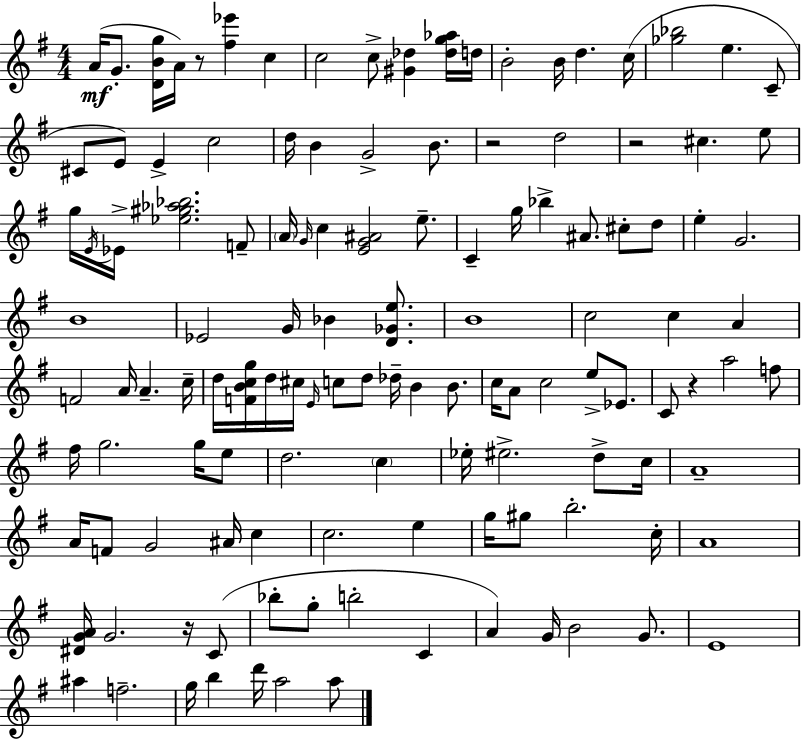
{
  \clef treble
  \numericTimeSignature
  \time 4/4
  \key g \major
  a'16(\mf g'8.-. <d' b' g''>16 a'16) r8 <fis'' ees'''>4 c''4 | c''2 c''8-> <gis' des''>4 <des'' g'' aes''>16 d''16 | b'2-. b'16 d''4. c''16( | <ges'' bes''>2 e''4. c'8-- | \break cis'8 e'8) e'4-> c''2 | d''16 b'4 g'2-> b'8. | r2 d''2 | r2 cis''4. e''8 | \break g''16 \acciaccatura { e'16 } ees'16-> <ees'' gis'' aes'' bes''>2. f'8-- | \parenthesize a'16 \grace { g'16 } c''4 <e' g' ais'>2 e''8.-- | c'4-- g''16 bes''4-> ais'8. cis''8-. d''8 | e''4-. g'2. | \break b'1 | ees'2 g'16 bes'4 <d' ges' e''>8. | b'1 | c''2 c''4 a'4 | \break f'2 a'16 a'4.-- c''16-- | d''16 <f' b' c'' g''>16 d''16 cis''16 \grace { e'16 } c''8 d''8 des''16-- b'4 b'8. | c''16 a'8 c''2 e''8-> ees'8. | c'8 r4 a''2 f''8 | \break fis''16 g''2. g''16 e''8 | d''2. \parenthesize c''4 | ees''16-. eis''2.-> d''8-> c''16 | a'1-- | \break a'16 f'8 g'2 ais'16 c''4 | c''2. e''4 | g''16 gis''8 b''2.-. c''16-. | a'1 | \break <dis' g' a'>16 g'2. r16 c'8( | bes''8-. g''8-. b''2-. c'4 | a'4) g'16 b'2 g'8. | e'1 | \break ais''4 f''2.-- | g''16 b''4 d'''16 a''2 a''8 | \bar "|."
}